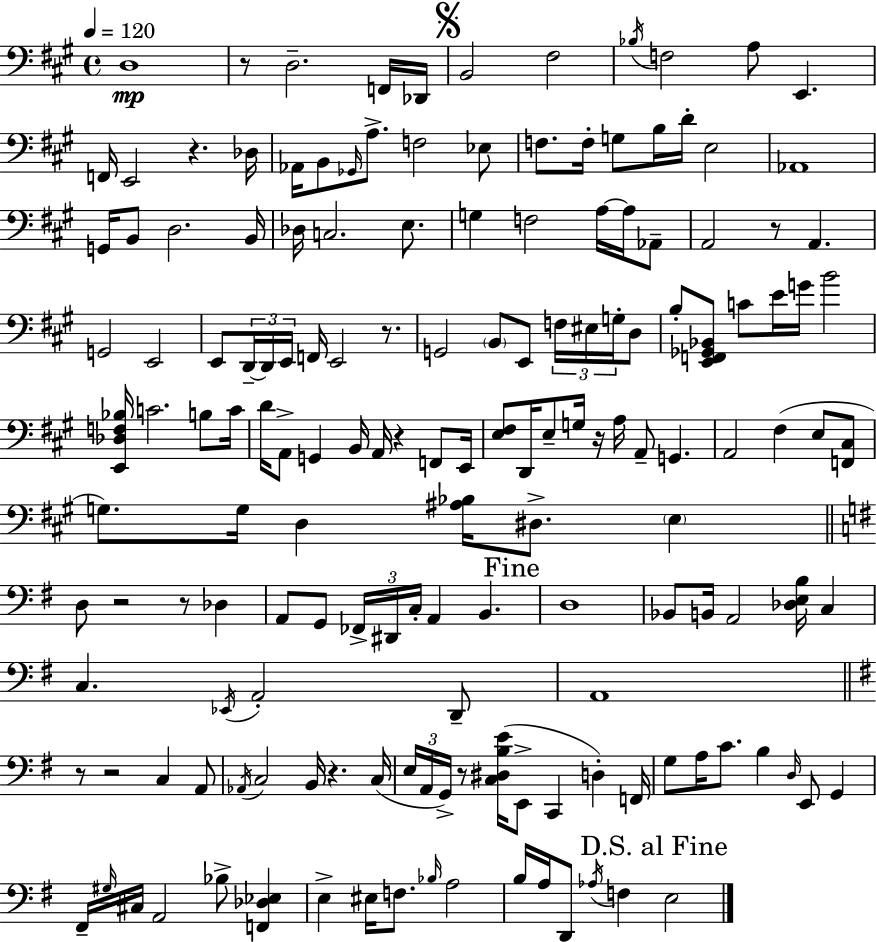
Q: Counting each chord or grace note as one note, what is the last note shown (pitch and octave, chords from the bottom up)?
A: E3